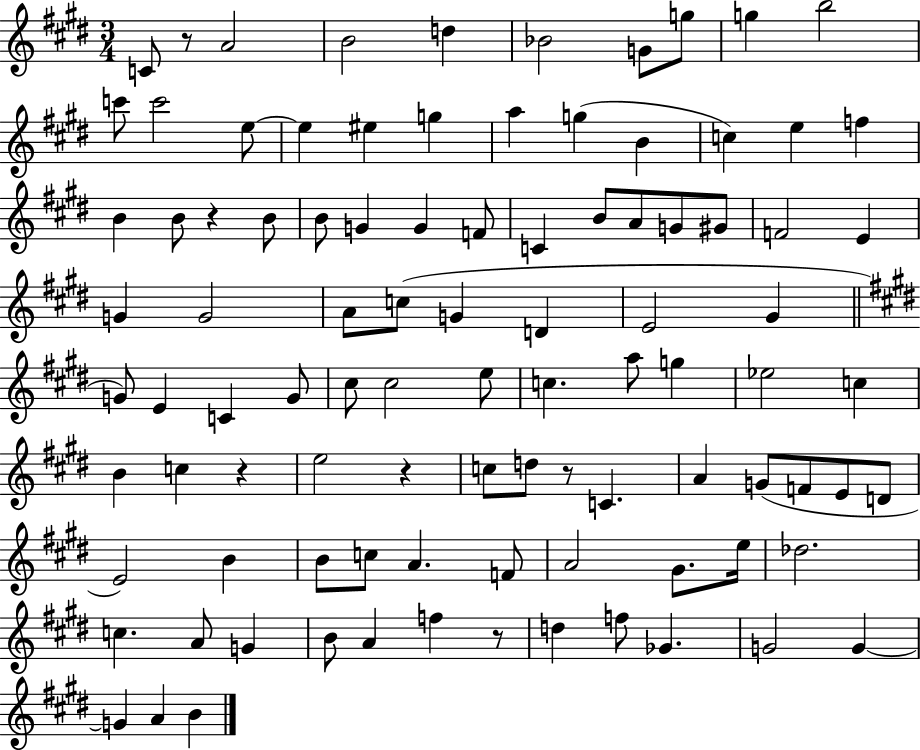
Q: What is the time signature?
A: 3/4